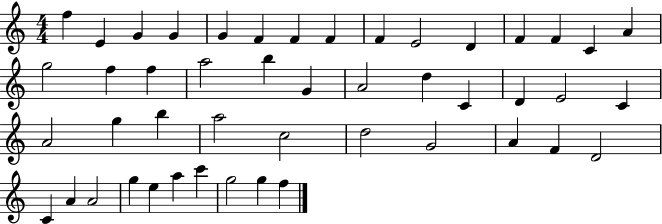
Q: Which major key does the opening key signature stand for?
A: C major